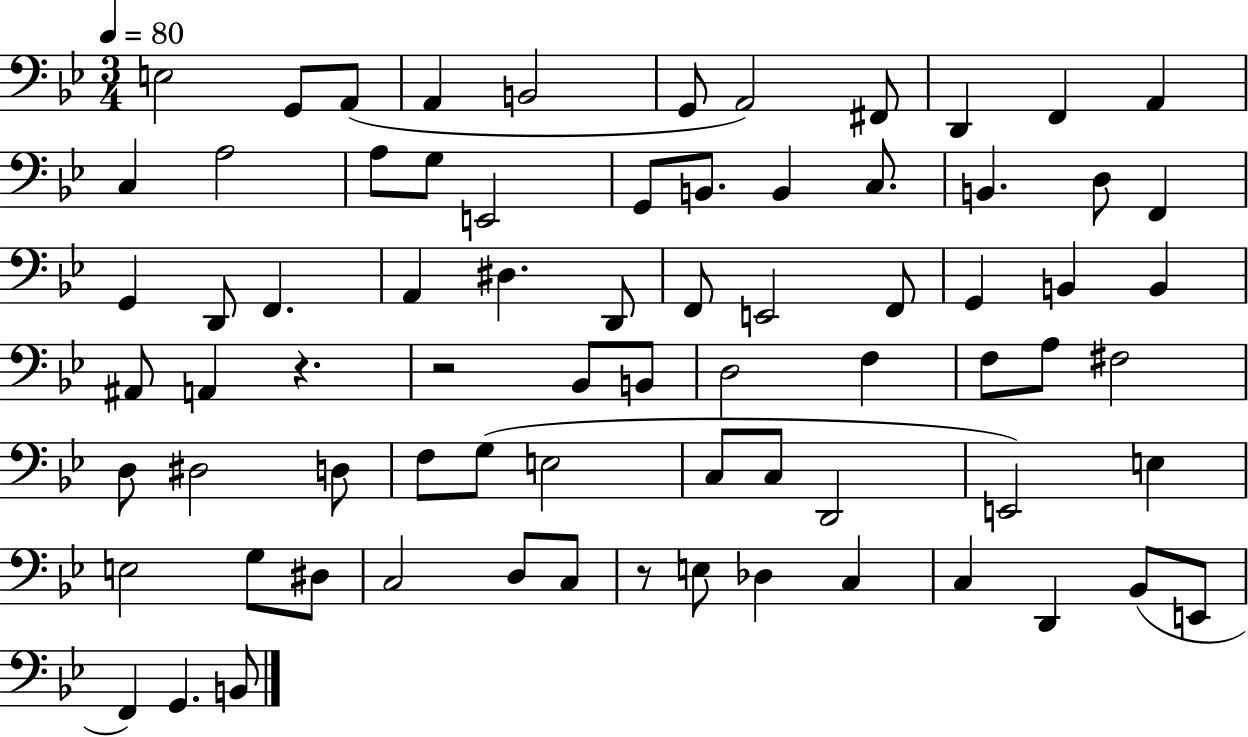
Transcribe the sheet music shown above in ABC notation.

X:1
T:
M:3/4
L:1/8
Q:1/4=80
K:Bb clef=bass
=E,4 G,, (A,, | A,,2 =B,,4 | G,, A,,4) ^F,, | D,,2 F,,2 A,,2 |
C,2 A,4 | A, G, =E,,4 | G,, =B,,3/2 =B,,2 C,3/2 | =B,,3 D, F,,2 |
G,,2 D,, F,,3 | A,,2 ^D,3 =D,, | F,, =E,,4 F,, | G,,2 =B,,2 =B,,2 |
^A,, =A,,2 z3 | z4 B,, =B,, | D,4 F,2 | F, A, ^F,4 |
D, ^D,4 =D, | F, (G, =E,4 | C, C, D,,4 | =E,,4) =E,2 |
=E,4 G, ^D, | C,4 D, C, | z =E, _D,2 C,2 | C,2 D,,2 (B,, =E,, |
F,,2) G,,3 =B,, |]